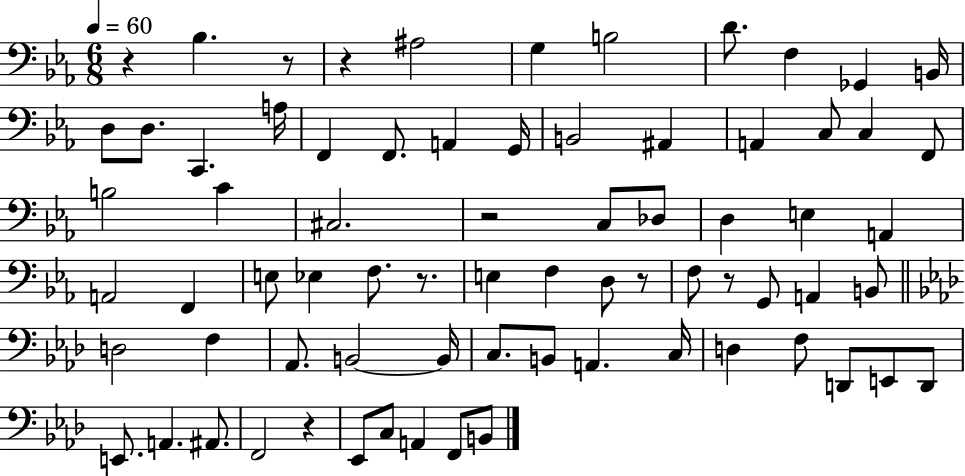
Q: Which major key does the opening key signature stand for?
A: Eb major